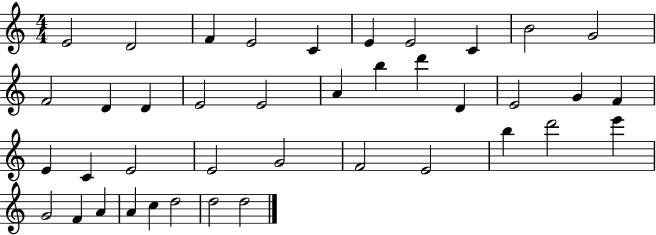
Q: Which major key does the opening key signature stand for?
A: C major